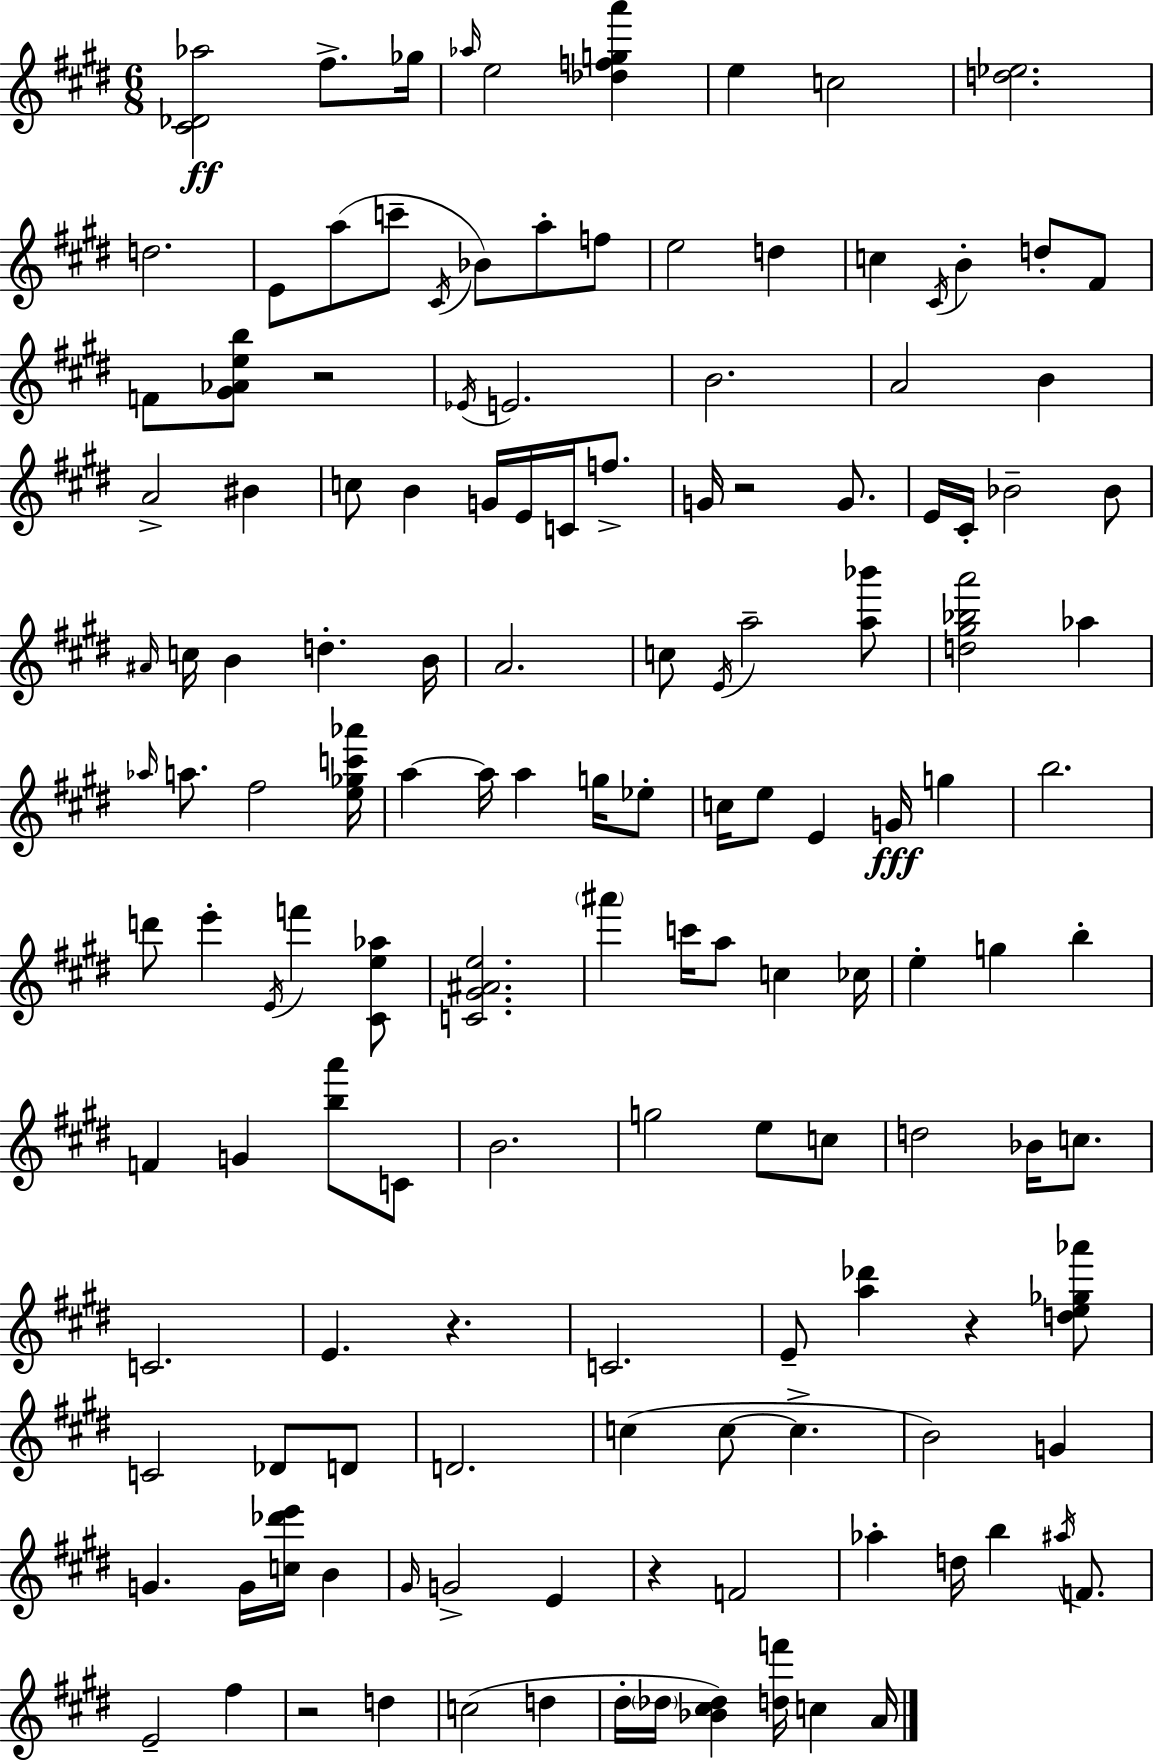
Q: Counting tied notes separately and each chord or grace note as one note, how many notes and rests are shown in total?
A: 142